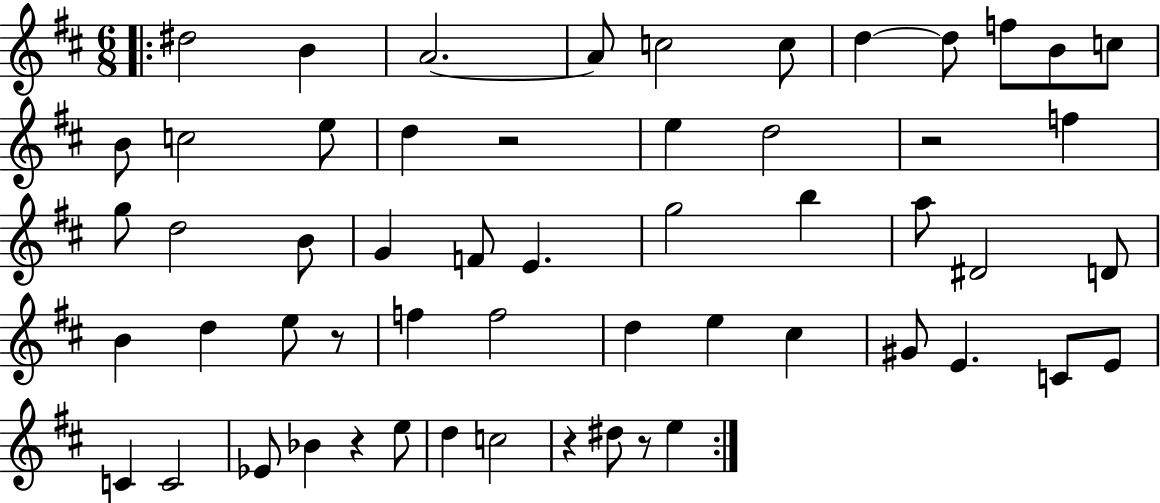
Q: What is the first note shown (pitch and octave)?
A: D#5